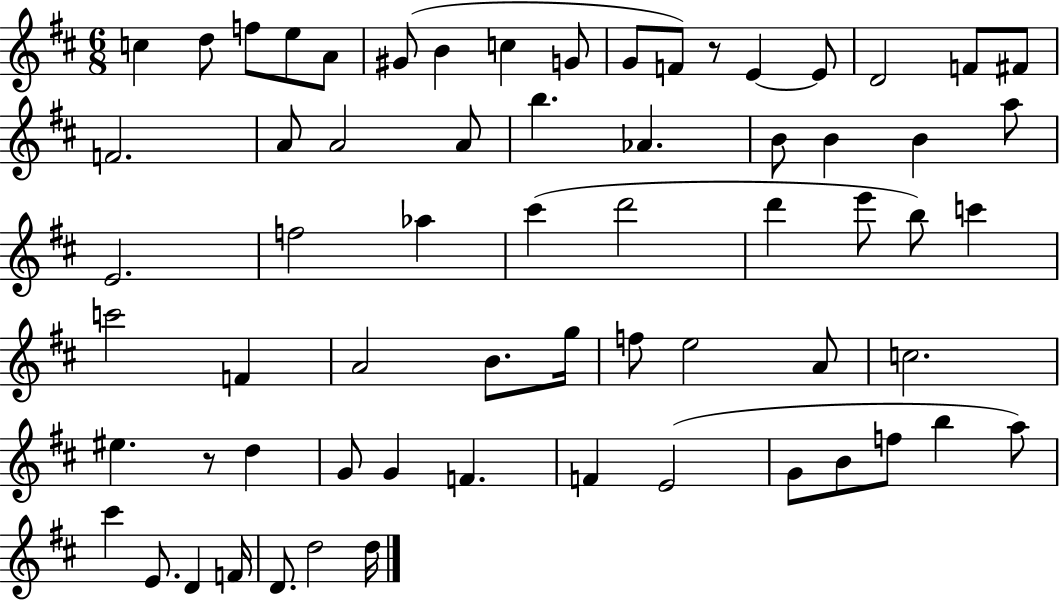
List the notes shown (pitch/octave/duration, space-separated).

C5/q D5/e F5/e E5/e A4/e G#4/e B4/q C5/q G4/e G4/e F4/e R/e E4/q E4/e D4/h F4/e F#4/e F4/h. A4/e A4/h A4/e B5/q. Ab4/q. B4/e B4/q B4/q A5/e E4/h. F5/h Ab5/q C#6/q D6/h D6/q E6/e B5/e C6/q C6/h F4/q A4/h B4/e. G5/s F5/e E5/h A4/e C5/h. E#5/q. R/e D5/q G4/e G4/q F4/q. F4/q E4/h G4/e B4/e F5/e B5/q A5/e C#6/q E4/e. D4/q F4/s D4/e. D5/h D5/s